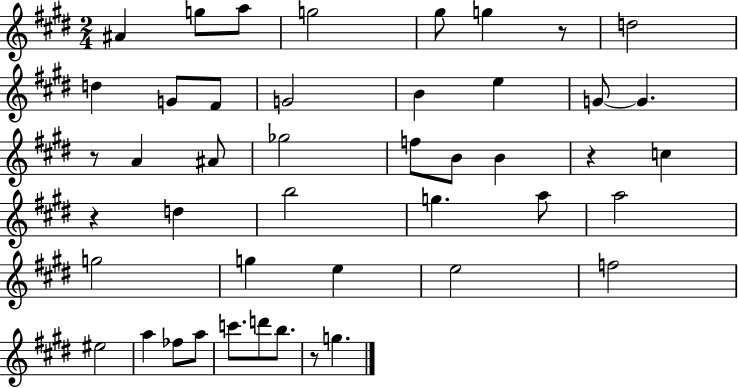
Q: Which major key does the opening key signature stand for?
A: E major